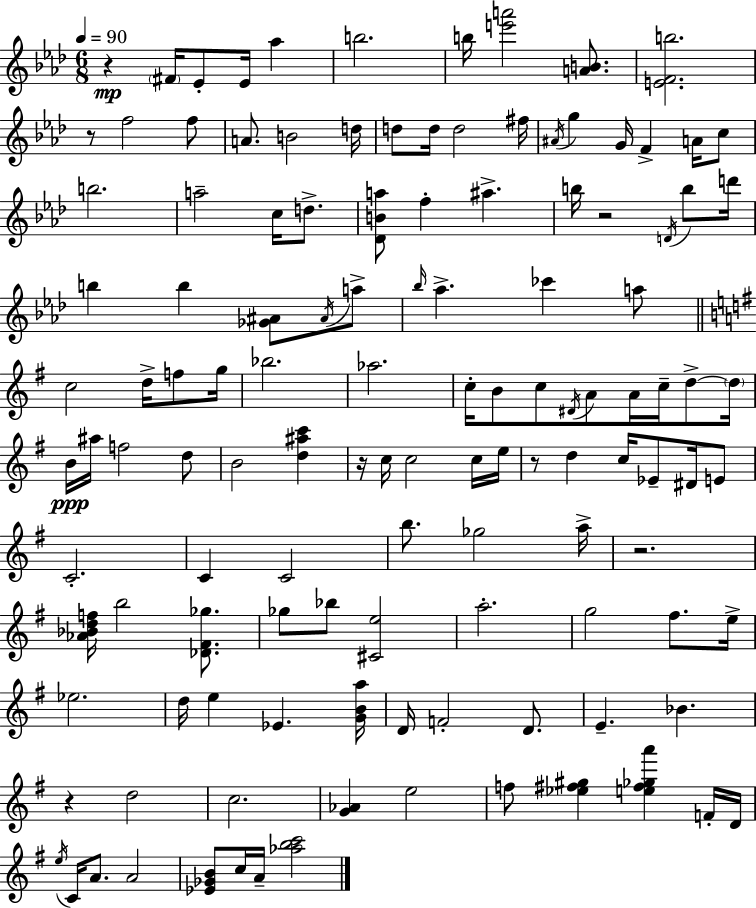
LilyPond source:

{
  \clef treble
  \numericTimeSignature
  \time 6/8
  \key aes \major
  \tempo 4 = 90
  r4\mp \parenthesize fis'16 ees'8-. ees'16 aes''4 | b''2. | b''16 <e''' a'''>2 <a' b'>8. | <e' f' b''>2. | \break r8 f''2 f''8 | a'8. b'2 d''16 | d''8 d''16 d''2 fis''16 | \acciaccatura { ais'16 } g''4 g'16 f'4-> a'16 c''8 | \break b''2. | a''2-- c''16 d''8.-> | <des' b' a''>8 f''4-. ais''4.-> | b''16 r2 \acciaccatura { d'16 } b''8 d'''16 | \break b''4 b''4 <ges' ais'>8 \acciaccatura { ais'16 } a''8-> | \grace { bes''16 } aes''4.-> ces'''4 a''8 | \bar "||" \break \key e \minor c''2 d''16-> f''8 g''16 | bes''2. | aes''2. | c''16-. b'8 c''8 \acciaccatura { dis'16 } a'8 a'16 c''16-- d''8->~ \parenthesize d''16 | \break b'16\ppp ais''16 f''2 d''8 | b'2 <d'' ais'' c'''>4 | r16 c''16 c''2 c''16 e''16 | r8 d''4 c''16 ees'8-- dis'16 e'8 | \break c'2.-. | c'4 c'2 | b''8. ges''2 a''16-> | r2. | \break <aes' bes' d'' f''>16 b''2 <des' fis' ges''>8. | ges''8 bes''8 <cis' e''>2 | a''2.-. | g''2 fis''8. e''16-> | \break ees''2. | d''16 e''4 ees'4. <g' b' a''>16 | d'16 f'2-. d'8. | e'4.-- bes'4. | \break r4 d''2 | c''2. | <g' aes'>4 e''2 | f''8 <ees'' fis'' gis''>4 <e'' fis'' ges'' a'''>4 f'16-. d'16 | \break \acciaccatura { e''16 } c'16 a'8. a'2 | <ees' ges' b'>8 c''16 a'16-- <aes'' b'' c'''>2 | \bar "|."
}